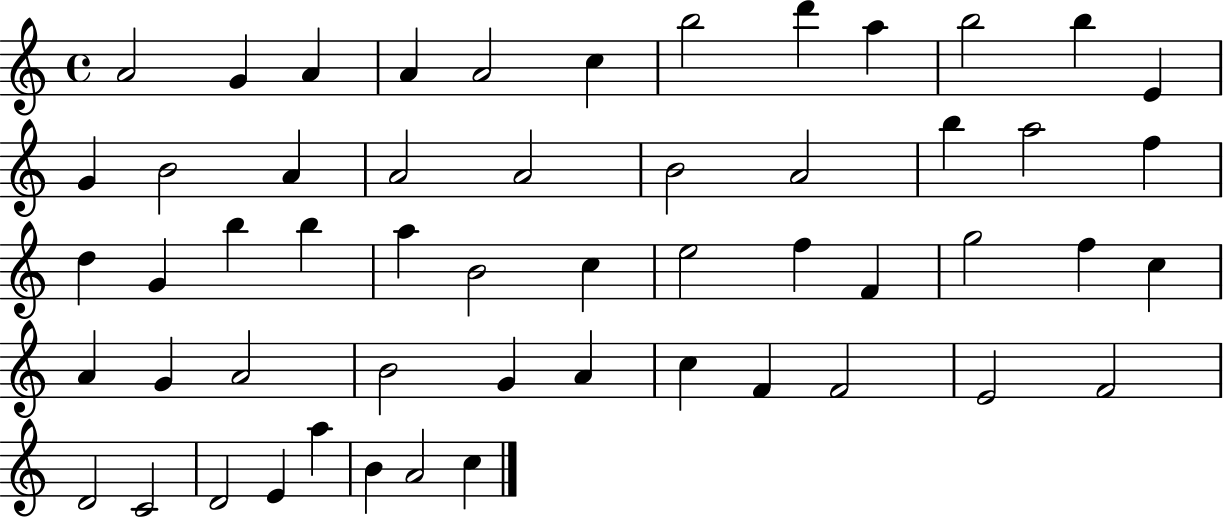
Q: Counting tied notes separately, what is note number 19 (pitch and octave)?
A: A4